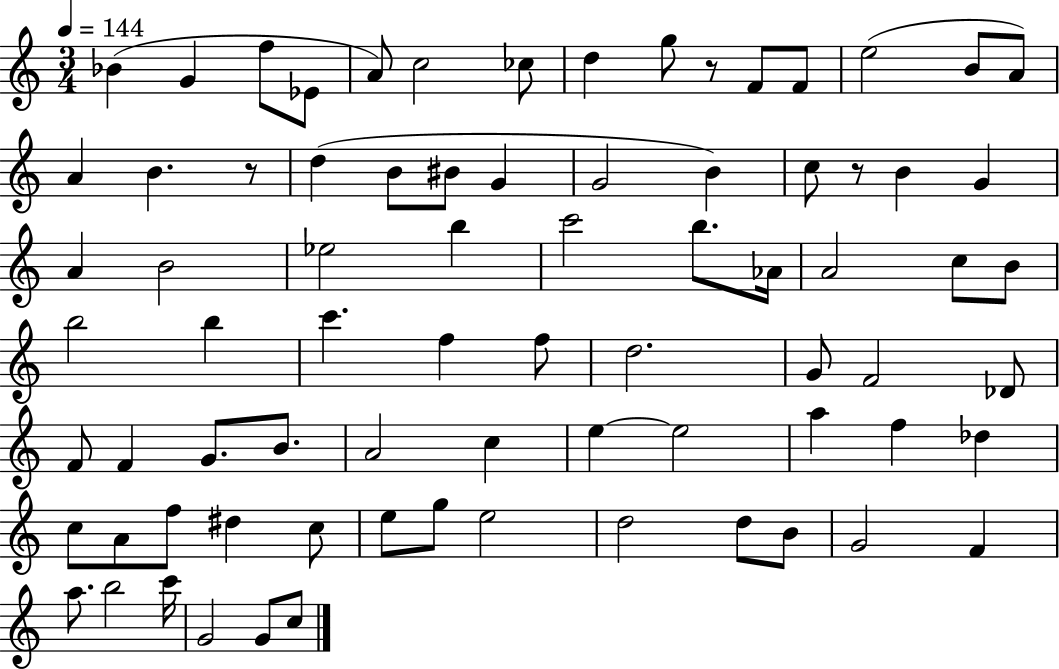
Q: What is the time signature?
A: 3/4